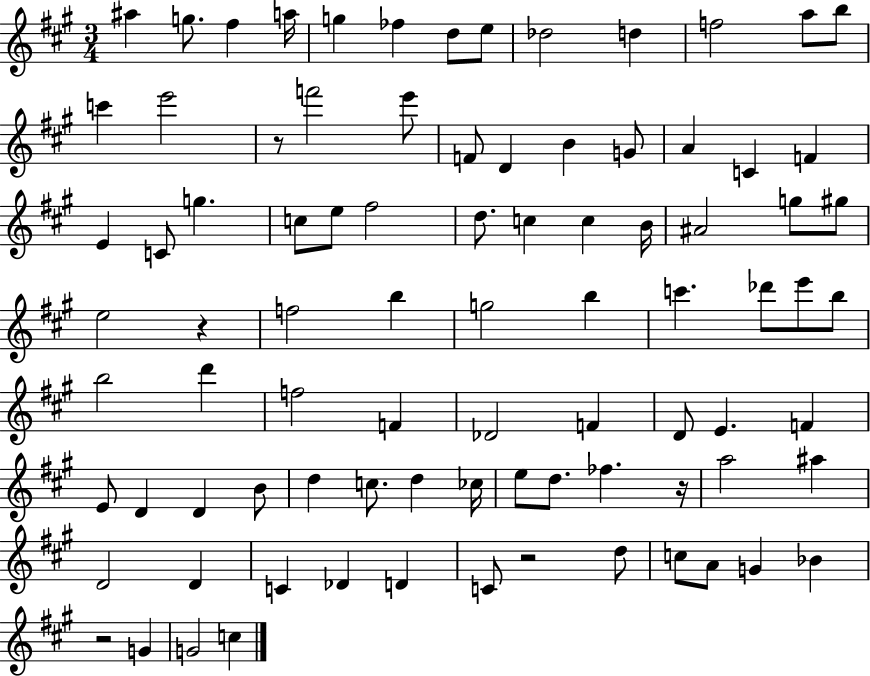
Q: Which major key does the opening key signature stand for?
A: A major